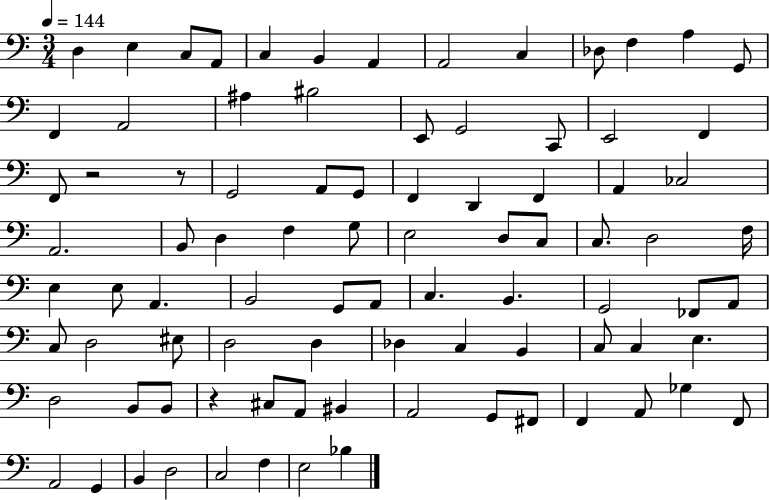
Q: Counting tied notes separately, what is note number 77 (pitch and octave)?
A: F2